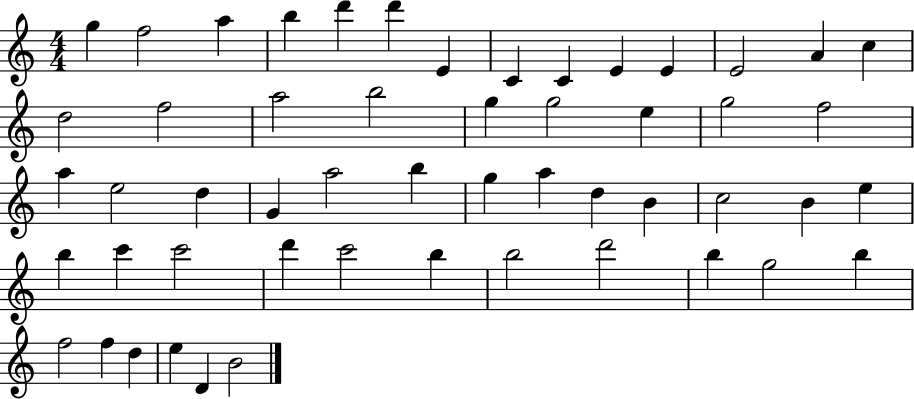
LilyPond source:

{
  \clef treble
  \numericTimeSignature
  \time 4/4
  \key c \major
  g''4 f''2 a''4 | b''4 d'''4 d'''4 e'4 | c'4 c'4 e'4 e'4 | e'2 a'4 c''4 | \break d''2 f''2 | a''2 b''2 | g''4 g''2 e''4 | g''2 f''2 | \break a''4 e''2 d''4 | g'4 a''2 b''4 | g''4 a''4 d''4 b'4 | c''2 b'4 e''4 | \break b''4 c'''4 c'''2 | d'''4 c'''2 b''4 | b''2 d'''2 | b''4 g''2 b''4 | \break f''2 f''4 d''4 | e''4 d'4 b'2 | \bar "|."
}